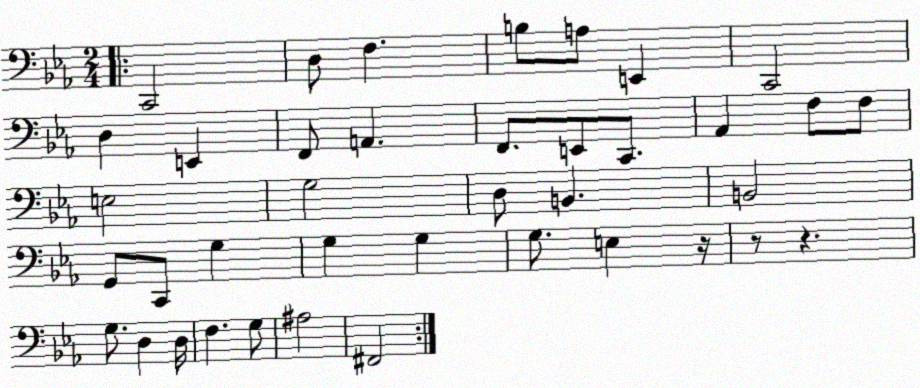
X:1
T:
M:2/4
L:1/8
K:Eb clef=bass
|: C,,4 | D, F,3 | =B, =A, =E,,2 | C,,4 |
D,2 =E,,2 | F,, =A,,3 | F,,3/2 =E,, C,,3/2 | A,,2 F, F, |
=E,4 | G,4 | D, =B,,3 | =B,,4 |
G,, C,, G,2 | G,2 G,2 | G,3/2 =E,2 z/2 | z z3 |
G,3/2 D,2 D,/2 | F,3 G, | ^A,4 | ^F,,4 :|